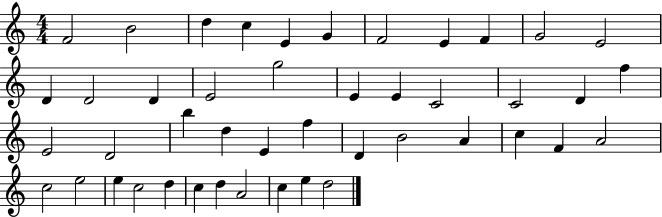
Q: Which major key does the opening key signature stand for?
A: C major